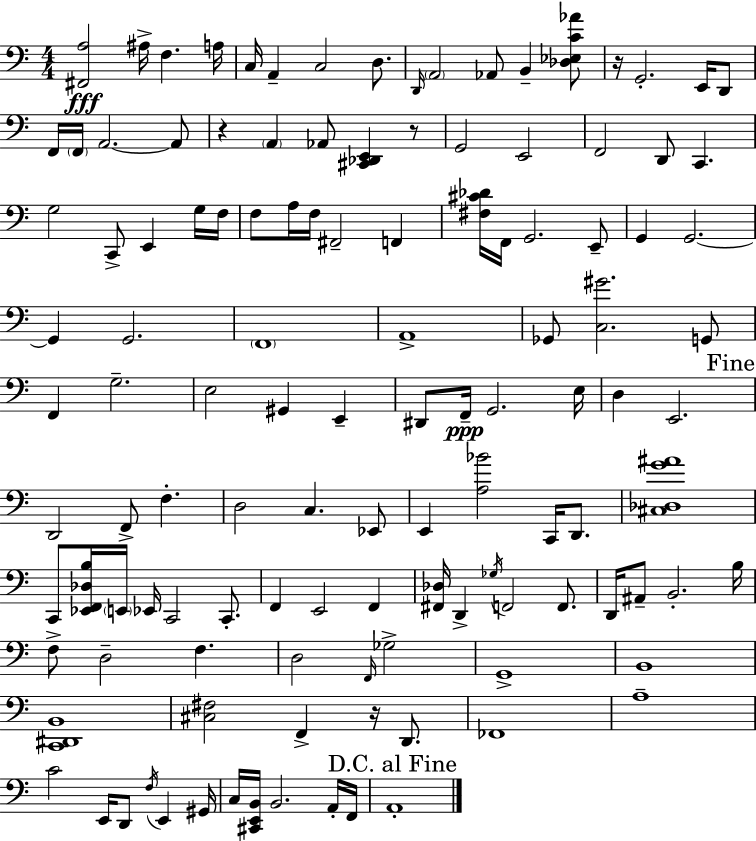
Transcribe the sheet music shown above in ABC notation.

X:1
T:
M:4/4
L:1/8
K:C clef=bass
!fff![^F,,A,]4 !accent!^A,/2 =F,3 =A,/2 | C,/2 !tenuto!A,,2 C,4 D,3/2 | {D,,/2} A,,4 _A,, !tenuto!B,,2 [_D,_E,C_A] | z/2 .G,,6 E,,/2 D,, |
F,,/2 F,,/2 A,,6- A,, | z2 A,,2 _A,, [^C,,_D,,E,,]2 z | G,,4 E,,4 | F,,4 D,, C,,3 |
G,4 !accent!C,, E,,2 G,/2 F,/2 | F, A,/2 F,/2 !tenuto!^F,,4 =F,,2 | [^F,^C_D]/2 =F,,/2 G,,6 !tenuto!E,, | G,,2 G,,6- |
G,,2 G,,6 | F,,8 | !accent!A,,8 | _G,, [C,^G]6 =G,, |
F,,2 !tenuto!G,6 | E,4 ^G,,2 !tenuto!E,,2 | ^D,, !ppp!!tenuto!F,,/2 G,,6 E,/2 | D,2 E,,6 "^Fine"|
D,,4 !accent!F,, .F,3 | D,4 C,3 _E,, | E,,2 [A,_B]4 C,,/2 D,,3/2 | [^C,_D,G^A]8 |
C,, [_E,,F,,_D,B,]/2 =E,,/2 _E,,/2 C,,4 .C,,3/2 | F,,2 E,,4 F,,2 | [^F,,_D,]/2 !accent!=D,,2 {/_G,/2} =F,,4 =F,,3/2 | D,,/2 !tenuto!^A,, .B,,6 B,/2 |
!accent!F, !tenuto!D,4 F,3 | D,4 {F,,/2} !accent!_G,4 | !accent!G,,8 | B,,8 |
[C,,^D,,B,,]8 | [^C,^F,]4 !accent!=F,,2 z/2 D,,3/2 | _F,,8 | !tenuto!A,8 |
C4 E,,/2 D,, {/F,/2} E,,2 ^G,,/2 | C,/2 [^C,,E,,B,,]/2 B,,6 .A,,/2 F,,/2 | .A,,8 "^D.C. al Fine"|]